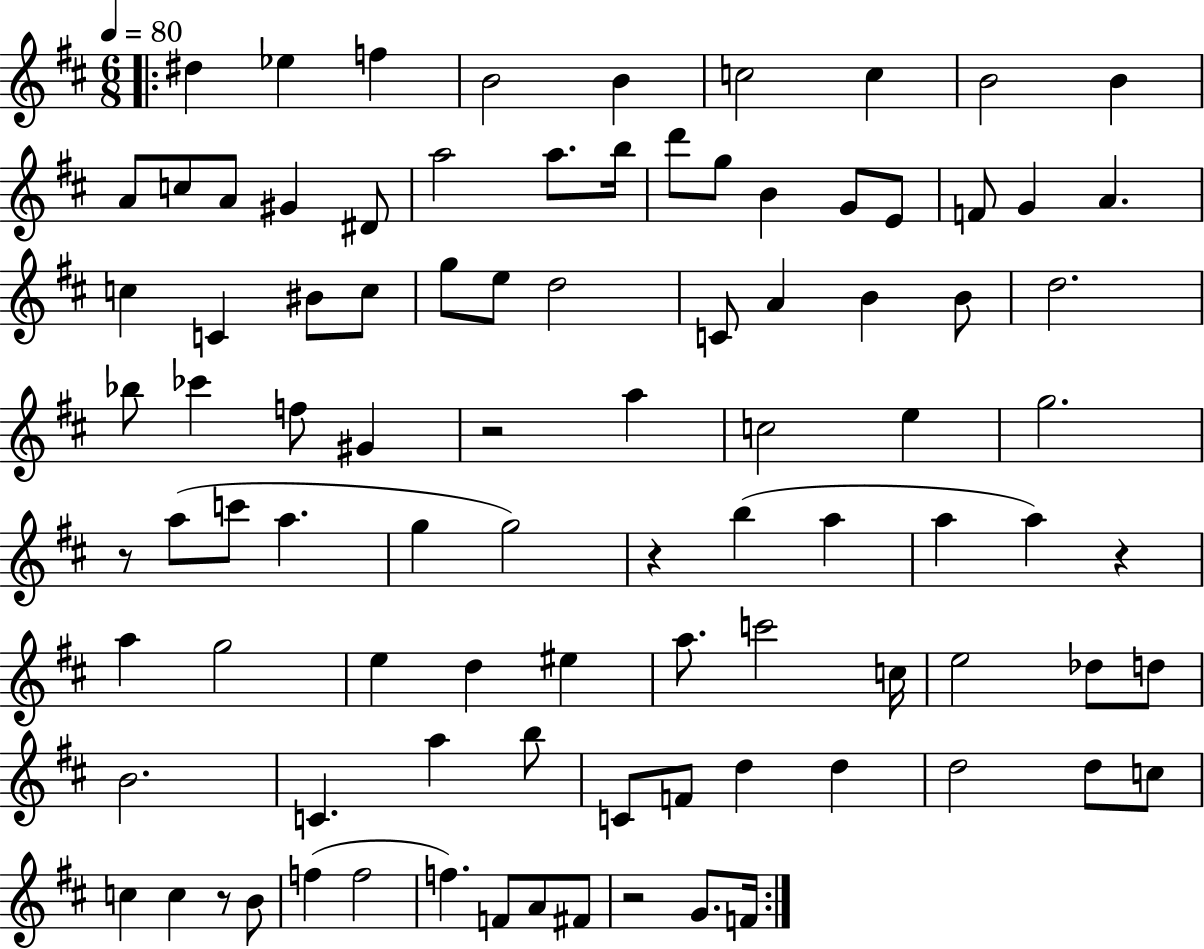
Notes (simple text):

D#5/q Eb5/q F5/q B4/h B4/q C5/h C5/q B4/h B4/q A4/e C5/e A4/e G#4/q D#4/e A5/h A5/e. B5/s D6/e G5/e B4/q G4/e E4/e F4/e G4/q A4/q. C5/q C4/q B#4/e C5/e G5/e E5/e D5/h C4/e A4/q B4/q B4/e D5/h. Bb5/e Cb6/q F5/e G#4/q R/h A5/q C5/h E5/q G5/h. R/e A5/e C6/e A5/q. G5/q G5/h R/q B5/q A5/q A5/q A5/q R/q A5/q G5/h E5/q D5/q E#5/q A5/e. C6/h C5/s E5/h Db5/e D5/e B4/h. C4/q. A5/q B5/e C4/e F4/e D5/q D5/q D5/h D5/e C5/e C5/q C5/q R/e B4/e F5/q F5/h F5/q. F4/e A4/e F#4/e R/h G4/e. F4/s